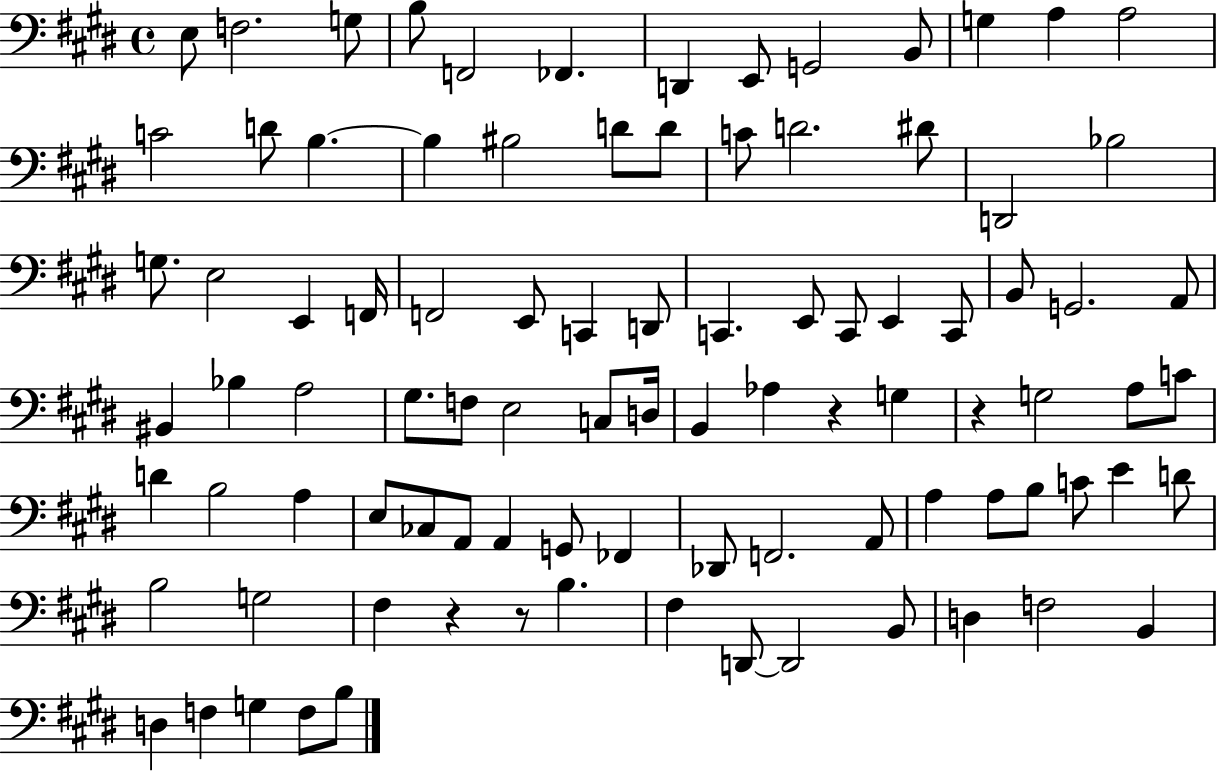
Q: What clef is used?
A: bass